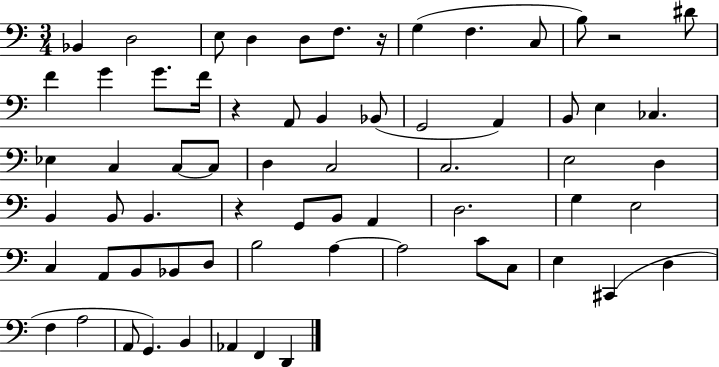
X:1
T:
M:3/4
L:1/8
K:C clef=bass
_B,,2 D,4 | E, D,2 D, F,3/2 z/2 | (G,2 F,3 C, | B,) z4 ^D |
F2 G2 G3/2 F/2 | z2 A,, B,,2 (_B,, | G,,4 A,,2) | B,, E,2 _C,3 |
_E,2 C,2 C,- C, | D,2 C,4 | C,6 | E,4 D,2 |
B,,2 B,, B,,3 | z2 G,, B,, A,,2 | D,6 | G,2 E,4 |
C,2 A,, B,, _B,, D, | B,4 A,2- | A,4 C C, | E,2 (^C,,2 D,2 |
F,2 A,4 | A,, G,,3) B,,2 | _A,,2 F,,2 D,,2 |]